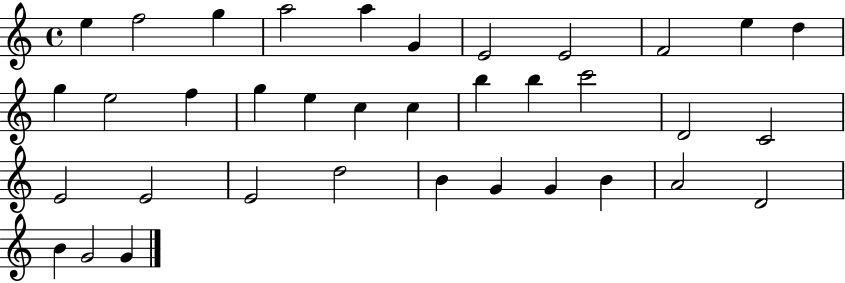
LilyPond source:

{
  \clef treble
  \time 4/4
  \defaultTimeSignature
  \key c \major
  e''4 f''2 g''4 | a''2 a''4 g'4 | e'2 e'2 | f'2 e''4 d''4 | \break g''4 e''2 f''4 | g''4 e''4 c''4 c''4 | b''4 b''4 c'''2 | d'2 c'2 | \break e'2 e'2 | e'2 d''2 | b'4 g'4 g'4 b'4 | a'2 d'2 | \break b'4 g'2 g'4 | \bar "|."
}